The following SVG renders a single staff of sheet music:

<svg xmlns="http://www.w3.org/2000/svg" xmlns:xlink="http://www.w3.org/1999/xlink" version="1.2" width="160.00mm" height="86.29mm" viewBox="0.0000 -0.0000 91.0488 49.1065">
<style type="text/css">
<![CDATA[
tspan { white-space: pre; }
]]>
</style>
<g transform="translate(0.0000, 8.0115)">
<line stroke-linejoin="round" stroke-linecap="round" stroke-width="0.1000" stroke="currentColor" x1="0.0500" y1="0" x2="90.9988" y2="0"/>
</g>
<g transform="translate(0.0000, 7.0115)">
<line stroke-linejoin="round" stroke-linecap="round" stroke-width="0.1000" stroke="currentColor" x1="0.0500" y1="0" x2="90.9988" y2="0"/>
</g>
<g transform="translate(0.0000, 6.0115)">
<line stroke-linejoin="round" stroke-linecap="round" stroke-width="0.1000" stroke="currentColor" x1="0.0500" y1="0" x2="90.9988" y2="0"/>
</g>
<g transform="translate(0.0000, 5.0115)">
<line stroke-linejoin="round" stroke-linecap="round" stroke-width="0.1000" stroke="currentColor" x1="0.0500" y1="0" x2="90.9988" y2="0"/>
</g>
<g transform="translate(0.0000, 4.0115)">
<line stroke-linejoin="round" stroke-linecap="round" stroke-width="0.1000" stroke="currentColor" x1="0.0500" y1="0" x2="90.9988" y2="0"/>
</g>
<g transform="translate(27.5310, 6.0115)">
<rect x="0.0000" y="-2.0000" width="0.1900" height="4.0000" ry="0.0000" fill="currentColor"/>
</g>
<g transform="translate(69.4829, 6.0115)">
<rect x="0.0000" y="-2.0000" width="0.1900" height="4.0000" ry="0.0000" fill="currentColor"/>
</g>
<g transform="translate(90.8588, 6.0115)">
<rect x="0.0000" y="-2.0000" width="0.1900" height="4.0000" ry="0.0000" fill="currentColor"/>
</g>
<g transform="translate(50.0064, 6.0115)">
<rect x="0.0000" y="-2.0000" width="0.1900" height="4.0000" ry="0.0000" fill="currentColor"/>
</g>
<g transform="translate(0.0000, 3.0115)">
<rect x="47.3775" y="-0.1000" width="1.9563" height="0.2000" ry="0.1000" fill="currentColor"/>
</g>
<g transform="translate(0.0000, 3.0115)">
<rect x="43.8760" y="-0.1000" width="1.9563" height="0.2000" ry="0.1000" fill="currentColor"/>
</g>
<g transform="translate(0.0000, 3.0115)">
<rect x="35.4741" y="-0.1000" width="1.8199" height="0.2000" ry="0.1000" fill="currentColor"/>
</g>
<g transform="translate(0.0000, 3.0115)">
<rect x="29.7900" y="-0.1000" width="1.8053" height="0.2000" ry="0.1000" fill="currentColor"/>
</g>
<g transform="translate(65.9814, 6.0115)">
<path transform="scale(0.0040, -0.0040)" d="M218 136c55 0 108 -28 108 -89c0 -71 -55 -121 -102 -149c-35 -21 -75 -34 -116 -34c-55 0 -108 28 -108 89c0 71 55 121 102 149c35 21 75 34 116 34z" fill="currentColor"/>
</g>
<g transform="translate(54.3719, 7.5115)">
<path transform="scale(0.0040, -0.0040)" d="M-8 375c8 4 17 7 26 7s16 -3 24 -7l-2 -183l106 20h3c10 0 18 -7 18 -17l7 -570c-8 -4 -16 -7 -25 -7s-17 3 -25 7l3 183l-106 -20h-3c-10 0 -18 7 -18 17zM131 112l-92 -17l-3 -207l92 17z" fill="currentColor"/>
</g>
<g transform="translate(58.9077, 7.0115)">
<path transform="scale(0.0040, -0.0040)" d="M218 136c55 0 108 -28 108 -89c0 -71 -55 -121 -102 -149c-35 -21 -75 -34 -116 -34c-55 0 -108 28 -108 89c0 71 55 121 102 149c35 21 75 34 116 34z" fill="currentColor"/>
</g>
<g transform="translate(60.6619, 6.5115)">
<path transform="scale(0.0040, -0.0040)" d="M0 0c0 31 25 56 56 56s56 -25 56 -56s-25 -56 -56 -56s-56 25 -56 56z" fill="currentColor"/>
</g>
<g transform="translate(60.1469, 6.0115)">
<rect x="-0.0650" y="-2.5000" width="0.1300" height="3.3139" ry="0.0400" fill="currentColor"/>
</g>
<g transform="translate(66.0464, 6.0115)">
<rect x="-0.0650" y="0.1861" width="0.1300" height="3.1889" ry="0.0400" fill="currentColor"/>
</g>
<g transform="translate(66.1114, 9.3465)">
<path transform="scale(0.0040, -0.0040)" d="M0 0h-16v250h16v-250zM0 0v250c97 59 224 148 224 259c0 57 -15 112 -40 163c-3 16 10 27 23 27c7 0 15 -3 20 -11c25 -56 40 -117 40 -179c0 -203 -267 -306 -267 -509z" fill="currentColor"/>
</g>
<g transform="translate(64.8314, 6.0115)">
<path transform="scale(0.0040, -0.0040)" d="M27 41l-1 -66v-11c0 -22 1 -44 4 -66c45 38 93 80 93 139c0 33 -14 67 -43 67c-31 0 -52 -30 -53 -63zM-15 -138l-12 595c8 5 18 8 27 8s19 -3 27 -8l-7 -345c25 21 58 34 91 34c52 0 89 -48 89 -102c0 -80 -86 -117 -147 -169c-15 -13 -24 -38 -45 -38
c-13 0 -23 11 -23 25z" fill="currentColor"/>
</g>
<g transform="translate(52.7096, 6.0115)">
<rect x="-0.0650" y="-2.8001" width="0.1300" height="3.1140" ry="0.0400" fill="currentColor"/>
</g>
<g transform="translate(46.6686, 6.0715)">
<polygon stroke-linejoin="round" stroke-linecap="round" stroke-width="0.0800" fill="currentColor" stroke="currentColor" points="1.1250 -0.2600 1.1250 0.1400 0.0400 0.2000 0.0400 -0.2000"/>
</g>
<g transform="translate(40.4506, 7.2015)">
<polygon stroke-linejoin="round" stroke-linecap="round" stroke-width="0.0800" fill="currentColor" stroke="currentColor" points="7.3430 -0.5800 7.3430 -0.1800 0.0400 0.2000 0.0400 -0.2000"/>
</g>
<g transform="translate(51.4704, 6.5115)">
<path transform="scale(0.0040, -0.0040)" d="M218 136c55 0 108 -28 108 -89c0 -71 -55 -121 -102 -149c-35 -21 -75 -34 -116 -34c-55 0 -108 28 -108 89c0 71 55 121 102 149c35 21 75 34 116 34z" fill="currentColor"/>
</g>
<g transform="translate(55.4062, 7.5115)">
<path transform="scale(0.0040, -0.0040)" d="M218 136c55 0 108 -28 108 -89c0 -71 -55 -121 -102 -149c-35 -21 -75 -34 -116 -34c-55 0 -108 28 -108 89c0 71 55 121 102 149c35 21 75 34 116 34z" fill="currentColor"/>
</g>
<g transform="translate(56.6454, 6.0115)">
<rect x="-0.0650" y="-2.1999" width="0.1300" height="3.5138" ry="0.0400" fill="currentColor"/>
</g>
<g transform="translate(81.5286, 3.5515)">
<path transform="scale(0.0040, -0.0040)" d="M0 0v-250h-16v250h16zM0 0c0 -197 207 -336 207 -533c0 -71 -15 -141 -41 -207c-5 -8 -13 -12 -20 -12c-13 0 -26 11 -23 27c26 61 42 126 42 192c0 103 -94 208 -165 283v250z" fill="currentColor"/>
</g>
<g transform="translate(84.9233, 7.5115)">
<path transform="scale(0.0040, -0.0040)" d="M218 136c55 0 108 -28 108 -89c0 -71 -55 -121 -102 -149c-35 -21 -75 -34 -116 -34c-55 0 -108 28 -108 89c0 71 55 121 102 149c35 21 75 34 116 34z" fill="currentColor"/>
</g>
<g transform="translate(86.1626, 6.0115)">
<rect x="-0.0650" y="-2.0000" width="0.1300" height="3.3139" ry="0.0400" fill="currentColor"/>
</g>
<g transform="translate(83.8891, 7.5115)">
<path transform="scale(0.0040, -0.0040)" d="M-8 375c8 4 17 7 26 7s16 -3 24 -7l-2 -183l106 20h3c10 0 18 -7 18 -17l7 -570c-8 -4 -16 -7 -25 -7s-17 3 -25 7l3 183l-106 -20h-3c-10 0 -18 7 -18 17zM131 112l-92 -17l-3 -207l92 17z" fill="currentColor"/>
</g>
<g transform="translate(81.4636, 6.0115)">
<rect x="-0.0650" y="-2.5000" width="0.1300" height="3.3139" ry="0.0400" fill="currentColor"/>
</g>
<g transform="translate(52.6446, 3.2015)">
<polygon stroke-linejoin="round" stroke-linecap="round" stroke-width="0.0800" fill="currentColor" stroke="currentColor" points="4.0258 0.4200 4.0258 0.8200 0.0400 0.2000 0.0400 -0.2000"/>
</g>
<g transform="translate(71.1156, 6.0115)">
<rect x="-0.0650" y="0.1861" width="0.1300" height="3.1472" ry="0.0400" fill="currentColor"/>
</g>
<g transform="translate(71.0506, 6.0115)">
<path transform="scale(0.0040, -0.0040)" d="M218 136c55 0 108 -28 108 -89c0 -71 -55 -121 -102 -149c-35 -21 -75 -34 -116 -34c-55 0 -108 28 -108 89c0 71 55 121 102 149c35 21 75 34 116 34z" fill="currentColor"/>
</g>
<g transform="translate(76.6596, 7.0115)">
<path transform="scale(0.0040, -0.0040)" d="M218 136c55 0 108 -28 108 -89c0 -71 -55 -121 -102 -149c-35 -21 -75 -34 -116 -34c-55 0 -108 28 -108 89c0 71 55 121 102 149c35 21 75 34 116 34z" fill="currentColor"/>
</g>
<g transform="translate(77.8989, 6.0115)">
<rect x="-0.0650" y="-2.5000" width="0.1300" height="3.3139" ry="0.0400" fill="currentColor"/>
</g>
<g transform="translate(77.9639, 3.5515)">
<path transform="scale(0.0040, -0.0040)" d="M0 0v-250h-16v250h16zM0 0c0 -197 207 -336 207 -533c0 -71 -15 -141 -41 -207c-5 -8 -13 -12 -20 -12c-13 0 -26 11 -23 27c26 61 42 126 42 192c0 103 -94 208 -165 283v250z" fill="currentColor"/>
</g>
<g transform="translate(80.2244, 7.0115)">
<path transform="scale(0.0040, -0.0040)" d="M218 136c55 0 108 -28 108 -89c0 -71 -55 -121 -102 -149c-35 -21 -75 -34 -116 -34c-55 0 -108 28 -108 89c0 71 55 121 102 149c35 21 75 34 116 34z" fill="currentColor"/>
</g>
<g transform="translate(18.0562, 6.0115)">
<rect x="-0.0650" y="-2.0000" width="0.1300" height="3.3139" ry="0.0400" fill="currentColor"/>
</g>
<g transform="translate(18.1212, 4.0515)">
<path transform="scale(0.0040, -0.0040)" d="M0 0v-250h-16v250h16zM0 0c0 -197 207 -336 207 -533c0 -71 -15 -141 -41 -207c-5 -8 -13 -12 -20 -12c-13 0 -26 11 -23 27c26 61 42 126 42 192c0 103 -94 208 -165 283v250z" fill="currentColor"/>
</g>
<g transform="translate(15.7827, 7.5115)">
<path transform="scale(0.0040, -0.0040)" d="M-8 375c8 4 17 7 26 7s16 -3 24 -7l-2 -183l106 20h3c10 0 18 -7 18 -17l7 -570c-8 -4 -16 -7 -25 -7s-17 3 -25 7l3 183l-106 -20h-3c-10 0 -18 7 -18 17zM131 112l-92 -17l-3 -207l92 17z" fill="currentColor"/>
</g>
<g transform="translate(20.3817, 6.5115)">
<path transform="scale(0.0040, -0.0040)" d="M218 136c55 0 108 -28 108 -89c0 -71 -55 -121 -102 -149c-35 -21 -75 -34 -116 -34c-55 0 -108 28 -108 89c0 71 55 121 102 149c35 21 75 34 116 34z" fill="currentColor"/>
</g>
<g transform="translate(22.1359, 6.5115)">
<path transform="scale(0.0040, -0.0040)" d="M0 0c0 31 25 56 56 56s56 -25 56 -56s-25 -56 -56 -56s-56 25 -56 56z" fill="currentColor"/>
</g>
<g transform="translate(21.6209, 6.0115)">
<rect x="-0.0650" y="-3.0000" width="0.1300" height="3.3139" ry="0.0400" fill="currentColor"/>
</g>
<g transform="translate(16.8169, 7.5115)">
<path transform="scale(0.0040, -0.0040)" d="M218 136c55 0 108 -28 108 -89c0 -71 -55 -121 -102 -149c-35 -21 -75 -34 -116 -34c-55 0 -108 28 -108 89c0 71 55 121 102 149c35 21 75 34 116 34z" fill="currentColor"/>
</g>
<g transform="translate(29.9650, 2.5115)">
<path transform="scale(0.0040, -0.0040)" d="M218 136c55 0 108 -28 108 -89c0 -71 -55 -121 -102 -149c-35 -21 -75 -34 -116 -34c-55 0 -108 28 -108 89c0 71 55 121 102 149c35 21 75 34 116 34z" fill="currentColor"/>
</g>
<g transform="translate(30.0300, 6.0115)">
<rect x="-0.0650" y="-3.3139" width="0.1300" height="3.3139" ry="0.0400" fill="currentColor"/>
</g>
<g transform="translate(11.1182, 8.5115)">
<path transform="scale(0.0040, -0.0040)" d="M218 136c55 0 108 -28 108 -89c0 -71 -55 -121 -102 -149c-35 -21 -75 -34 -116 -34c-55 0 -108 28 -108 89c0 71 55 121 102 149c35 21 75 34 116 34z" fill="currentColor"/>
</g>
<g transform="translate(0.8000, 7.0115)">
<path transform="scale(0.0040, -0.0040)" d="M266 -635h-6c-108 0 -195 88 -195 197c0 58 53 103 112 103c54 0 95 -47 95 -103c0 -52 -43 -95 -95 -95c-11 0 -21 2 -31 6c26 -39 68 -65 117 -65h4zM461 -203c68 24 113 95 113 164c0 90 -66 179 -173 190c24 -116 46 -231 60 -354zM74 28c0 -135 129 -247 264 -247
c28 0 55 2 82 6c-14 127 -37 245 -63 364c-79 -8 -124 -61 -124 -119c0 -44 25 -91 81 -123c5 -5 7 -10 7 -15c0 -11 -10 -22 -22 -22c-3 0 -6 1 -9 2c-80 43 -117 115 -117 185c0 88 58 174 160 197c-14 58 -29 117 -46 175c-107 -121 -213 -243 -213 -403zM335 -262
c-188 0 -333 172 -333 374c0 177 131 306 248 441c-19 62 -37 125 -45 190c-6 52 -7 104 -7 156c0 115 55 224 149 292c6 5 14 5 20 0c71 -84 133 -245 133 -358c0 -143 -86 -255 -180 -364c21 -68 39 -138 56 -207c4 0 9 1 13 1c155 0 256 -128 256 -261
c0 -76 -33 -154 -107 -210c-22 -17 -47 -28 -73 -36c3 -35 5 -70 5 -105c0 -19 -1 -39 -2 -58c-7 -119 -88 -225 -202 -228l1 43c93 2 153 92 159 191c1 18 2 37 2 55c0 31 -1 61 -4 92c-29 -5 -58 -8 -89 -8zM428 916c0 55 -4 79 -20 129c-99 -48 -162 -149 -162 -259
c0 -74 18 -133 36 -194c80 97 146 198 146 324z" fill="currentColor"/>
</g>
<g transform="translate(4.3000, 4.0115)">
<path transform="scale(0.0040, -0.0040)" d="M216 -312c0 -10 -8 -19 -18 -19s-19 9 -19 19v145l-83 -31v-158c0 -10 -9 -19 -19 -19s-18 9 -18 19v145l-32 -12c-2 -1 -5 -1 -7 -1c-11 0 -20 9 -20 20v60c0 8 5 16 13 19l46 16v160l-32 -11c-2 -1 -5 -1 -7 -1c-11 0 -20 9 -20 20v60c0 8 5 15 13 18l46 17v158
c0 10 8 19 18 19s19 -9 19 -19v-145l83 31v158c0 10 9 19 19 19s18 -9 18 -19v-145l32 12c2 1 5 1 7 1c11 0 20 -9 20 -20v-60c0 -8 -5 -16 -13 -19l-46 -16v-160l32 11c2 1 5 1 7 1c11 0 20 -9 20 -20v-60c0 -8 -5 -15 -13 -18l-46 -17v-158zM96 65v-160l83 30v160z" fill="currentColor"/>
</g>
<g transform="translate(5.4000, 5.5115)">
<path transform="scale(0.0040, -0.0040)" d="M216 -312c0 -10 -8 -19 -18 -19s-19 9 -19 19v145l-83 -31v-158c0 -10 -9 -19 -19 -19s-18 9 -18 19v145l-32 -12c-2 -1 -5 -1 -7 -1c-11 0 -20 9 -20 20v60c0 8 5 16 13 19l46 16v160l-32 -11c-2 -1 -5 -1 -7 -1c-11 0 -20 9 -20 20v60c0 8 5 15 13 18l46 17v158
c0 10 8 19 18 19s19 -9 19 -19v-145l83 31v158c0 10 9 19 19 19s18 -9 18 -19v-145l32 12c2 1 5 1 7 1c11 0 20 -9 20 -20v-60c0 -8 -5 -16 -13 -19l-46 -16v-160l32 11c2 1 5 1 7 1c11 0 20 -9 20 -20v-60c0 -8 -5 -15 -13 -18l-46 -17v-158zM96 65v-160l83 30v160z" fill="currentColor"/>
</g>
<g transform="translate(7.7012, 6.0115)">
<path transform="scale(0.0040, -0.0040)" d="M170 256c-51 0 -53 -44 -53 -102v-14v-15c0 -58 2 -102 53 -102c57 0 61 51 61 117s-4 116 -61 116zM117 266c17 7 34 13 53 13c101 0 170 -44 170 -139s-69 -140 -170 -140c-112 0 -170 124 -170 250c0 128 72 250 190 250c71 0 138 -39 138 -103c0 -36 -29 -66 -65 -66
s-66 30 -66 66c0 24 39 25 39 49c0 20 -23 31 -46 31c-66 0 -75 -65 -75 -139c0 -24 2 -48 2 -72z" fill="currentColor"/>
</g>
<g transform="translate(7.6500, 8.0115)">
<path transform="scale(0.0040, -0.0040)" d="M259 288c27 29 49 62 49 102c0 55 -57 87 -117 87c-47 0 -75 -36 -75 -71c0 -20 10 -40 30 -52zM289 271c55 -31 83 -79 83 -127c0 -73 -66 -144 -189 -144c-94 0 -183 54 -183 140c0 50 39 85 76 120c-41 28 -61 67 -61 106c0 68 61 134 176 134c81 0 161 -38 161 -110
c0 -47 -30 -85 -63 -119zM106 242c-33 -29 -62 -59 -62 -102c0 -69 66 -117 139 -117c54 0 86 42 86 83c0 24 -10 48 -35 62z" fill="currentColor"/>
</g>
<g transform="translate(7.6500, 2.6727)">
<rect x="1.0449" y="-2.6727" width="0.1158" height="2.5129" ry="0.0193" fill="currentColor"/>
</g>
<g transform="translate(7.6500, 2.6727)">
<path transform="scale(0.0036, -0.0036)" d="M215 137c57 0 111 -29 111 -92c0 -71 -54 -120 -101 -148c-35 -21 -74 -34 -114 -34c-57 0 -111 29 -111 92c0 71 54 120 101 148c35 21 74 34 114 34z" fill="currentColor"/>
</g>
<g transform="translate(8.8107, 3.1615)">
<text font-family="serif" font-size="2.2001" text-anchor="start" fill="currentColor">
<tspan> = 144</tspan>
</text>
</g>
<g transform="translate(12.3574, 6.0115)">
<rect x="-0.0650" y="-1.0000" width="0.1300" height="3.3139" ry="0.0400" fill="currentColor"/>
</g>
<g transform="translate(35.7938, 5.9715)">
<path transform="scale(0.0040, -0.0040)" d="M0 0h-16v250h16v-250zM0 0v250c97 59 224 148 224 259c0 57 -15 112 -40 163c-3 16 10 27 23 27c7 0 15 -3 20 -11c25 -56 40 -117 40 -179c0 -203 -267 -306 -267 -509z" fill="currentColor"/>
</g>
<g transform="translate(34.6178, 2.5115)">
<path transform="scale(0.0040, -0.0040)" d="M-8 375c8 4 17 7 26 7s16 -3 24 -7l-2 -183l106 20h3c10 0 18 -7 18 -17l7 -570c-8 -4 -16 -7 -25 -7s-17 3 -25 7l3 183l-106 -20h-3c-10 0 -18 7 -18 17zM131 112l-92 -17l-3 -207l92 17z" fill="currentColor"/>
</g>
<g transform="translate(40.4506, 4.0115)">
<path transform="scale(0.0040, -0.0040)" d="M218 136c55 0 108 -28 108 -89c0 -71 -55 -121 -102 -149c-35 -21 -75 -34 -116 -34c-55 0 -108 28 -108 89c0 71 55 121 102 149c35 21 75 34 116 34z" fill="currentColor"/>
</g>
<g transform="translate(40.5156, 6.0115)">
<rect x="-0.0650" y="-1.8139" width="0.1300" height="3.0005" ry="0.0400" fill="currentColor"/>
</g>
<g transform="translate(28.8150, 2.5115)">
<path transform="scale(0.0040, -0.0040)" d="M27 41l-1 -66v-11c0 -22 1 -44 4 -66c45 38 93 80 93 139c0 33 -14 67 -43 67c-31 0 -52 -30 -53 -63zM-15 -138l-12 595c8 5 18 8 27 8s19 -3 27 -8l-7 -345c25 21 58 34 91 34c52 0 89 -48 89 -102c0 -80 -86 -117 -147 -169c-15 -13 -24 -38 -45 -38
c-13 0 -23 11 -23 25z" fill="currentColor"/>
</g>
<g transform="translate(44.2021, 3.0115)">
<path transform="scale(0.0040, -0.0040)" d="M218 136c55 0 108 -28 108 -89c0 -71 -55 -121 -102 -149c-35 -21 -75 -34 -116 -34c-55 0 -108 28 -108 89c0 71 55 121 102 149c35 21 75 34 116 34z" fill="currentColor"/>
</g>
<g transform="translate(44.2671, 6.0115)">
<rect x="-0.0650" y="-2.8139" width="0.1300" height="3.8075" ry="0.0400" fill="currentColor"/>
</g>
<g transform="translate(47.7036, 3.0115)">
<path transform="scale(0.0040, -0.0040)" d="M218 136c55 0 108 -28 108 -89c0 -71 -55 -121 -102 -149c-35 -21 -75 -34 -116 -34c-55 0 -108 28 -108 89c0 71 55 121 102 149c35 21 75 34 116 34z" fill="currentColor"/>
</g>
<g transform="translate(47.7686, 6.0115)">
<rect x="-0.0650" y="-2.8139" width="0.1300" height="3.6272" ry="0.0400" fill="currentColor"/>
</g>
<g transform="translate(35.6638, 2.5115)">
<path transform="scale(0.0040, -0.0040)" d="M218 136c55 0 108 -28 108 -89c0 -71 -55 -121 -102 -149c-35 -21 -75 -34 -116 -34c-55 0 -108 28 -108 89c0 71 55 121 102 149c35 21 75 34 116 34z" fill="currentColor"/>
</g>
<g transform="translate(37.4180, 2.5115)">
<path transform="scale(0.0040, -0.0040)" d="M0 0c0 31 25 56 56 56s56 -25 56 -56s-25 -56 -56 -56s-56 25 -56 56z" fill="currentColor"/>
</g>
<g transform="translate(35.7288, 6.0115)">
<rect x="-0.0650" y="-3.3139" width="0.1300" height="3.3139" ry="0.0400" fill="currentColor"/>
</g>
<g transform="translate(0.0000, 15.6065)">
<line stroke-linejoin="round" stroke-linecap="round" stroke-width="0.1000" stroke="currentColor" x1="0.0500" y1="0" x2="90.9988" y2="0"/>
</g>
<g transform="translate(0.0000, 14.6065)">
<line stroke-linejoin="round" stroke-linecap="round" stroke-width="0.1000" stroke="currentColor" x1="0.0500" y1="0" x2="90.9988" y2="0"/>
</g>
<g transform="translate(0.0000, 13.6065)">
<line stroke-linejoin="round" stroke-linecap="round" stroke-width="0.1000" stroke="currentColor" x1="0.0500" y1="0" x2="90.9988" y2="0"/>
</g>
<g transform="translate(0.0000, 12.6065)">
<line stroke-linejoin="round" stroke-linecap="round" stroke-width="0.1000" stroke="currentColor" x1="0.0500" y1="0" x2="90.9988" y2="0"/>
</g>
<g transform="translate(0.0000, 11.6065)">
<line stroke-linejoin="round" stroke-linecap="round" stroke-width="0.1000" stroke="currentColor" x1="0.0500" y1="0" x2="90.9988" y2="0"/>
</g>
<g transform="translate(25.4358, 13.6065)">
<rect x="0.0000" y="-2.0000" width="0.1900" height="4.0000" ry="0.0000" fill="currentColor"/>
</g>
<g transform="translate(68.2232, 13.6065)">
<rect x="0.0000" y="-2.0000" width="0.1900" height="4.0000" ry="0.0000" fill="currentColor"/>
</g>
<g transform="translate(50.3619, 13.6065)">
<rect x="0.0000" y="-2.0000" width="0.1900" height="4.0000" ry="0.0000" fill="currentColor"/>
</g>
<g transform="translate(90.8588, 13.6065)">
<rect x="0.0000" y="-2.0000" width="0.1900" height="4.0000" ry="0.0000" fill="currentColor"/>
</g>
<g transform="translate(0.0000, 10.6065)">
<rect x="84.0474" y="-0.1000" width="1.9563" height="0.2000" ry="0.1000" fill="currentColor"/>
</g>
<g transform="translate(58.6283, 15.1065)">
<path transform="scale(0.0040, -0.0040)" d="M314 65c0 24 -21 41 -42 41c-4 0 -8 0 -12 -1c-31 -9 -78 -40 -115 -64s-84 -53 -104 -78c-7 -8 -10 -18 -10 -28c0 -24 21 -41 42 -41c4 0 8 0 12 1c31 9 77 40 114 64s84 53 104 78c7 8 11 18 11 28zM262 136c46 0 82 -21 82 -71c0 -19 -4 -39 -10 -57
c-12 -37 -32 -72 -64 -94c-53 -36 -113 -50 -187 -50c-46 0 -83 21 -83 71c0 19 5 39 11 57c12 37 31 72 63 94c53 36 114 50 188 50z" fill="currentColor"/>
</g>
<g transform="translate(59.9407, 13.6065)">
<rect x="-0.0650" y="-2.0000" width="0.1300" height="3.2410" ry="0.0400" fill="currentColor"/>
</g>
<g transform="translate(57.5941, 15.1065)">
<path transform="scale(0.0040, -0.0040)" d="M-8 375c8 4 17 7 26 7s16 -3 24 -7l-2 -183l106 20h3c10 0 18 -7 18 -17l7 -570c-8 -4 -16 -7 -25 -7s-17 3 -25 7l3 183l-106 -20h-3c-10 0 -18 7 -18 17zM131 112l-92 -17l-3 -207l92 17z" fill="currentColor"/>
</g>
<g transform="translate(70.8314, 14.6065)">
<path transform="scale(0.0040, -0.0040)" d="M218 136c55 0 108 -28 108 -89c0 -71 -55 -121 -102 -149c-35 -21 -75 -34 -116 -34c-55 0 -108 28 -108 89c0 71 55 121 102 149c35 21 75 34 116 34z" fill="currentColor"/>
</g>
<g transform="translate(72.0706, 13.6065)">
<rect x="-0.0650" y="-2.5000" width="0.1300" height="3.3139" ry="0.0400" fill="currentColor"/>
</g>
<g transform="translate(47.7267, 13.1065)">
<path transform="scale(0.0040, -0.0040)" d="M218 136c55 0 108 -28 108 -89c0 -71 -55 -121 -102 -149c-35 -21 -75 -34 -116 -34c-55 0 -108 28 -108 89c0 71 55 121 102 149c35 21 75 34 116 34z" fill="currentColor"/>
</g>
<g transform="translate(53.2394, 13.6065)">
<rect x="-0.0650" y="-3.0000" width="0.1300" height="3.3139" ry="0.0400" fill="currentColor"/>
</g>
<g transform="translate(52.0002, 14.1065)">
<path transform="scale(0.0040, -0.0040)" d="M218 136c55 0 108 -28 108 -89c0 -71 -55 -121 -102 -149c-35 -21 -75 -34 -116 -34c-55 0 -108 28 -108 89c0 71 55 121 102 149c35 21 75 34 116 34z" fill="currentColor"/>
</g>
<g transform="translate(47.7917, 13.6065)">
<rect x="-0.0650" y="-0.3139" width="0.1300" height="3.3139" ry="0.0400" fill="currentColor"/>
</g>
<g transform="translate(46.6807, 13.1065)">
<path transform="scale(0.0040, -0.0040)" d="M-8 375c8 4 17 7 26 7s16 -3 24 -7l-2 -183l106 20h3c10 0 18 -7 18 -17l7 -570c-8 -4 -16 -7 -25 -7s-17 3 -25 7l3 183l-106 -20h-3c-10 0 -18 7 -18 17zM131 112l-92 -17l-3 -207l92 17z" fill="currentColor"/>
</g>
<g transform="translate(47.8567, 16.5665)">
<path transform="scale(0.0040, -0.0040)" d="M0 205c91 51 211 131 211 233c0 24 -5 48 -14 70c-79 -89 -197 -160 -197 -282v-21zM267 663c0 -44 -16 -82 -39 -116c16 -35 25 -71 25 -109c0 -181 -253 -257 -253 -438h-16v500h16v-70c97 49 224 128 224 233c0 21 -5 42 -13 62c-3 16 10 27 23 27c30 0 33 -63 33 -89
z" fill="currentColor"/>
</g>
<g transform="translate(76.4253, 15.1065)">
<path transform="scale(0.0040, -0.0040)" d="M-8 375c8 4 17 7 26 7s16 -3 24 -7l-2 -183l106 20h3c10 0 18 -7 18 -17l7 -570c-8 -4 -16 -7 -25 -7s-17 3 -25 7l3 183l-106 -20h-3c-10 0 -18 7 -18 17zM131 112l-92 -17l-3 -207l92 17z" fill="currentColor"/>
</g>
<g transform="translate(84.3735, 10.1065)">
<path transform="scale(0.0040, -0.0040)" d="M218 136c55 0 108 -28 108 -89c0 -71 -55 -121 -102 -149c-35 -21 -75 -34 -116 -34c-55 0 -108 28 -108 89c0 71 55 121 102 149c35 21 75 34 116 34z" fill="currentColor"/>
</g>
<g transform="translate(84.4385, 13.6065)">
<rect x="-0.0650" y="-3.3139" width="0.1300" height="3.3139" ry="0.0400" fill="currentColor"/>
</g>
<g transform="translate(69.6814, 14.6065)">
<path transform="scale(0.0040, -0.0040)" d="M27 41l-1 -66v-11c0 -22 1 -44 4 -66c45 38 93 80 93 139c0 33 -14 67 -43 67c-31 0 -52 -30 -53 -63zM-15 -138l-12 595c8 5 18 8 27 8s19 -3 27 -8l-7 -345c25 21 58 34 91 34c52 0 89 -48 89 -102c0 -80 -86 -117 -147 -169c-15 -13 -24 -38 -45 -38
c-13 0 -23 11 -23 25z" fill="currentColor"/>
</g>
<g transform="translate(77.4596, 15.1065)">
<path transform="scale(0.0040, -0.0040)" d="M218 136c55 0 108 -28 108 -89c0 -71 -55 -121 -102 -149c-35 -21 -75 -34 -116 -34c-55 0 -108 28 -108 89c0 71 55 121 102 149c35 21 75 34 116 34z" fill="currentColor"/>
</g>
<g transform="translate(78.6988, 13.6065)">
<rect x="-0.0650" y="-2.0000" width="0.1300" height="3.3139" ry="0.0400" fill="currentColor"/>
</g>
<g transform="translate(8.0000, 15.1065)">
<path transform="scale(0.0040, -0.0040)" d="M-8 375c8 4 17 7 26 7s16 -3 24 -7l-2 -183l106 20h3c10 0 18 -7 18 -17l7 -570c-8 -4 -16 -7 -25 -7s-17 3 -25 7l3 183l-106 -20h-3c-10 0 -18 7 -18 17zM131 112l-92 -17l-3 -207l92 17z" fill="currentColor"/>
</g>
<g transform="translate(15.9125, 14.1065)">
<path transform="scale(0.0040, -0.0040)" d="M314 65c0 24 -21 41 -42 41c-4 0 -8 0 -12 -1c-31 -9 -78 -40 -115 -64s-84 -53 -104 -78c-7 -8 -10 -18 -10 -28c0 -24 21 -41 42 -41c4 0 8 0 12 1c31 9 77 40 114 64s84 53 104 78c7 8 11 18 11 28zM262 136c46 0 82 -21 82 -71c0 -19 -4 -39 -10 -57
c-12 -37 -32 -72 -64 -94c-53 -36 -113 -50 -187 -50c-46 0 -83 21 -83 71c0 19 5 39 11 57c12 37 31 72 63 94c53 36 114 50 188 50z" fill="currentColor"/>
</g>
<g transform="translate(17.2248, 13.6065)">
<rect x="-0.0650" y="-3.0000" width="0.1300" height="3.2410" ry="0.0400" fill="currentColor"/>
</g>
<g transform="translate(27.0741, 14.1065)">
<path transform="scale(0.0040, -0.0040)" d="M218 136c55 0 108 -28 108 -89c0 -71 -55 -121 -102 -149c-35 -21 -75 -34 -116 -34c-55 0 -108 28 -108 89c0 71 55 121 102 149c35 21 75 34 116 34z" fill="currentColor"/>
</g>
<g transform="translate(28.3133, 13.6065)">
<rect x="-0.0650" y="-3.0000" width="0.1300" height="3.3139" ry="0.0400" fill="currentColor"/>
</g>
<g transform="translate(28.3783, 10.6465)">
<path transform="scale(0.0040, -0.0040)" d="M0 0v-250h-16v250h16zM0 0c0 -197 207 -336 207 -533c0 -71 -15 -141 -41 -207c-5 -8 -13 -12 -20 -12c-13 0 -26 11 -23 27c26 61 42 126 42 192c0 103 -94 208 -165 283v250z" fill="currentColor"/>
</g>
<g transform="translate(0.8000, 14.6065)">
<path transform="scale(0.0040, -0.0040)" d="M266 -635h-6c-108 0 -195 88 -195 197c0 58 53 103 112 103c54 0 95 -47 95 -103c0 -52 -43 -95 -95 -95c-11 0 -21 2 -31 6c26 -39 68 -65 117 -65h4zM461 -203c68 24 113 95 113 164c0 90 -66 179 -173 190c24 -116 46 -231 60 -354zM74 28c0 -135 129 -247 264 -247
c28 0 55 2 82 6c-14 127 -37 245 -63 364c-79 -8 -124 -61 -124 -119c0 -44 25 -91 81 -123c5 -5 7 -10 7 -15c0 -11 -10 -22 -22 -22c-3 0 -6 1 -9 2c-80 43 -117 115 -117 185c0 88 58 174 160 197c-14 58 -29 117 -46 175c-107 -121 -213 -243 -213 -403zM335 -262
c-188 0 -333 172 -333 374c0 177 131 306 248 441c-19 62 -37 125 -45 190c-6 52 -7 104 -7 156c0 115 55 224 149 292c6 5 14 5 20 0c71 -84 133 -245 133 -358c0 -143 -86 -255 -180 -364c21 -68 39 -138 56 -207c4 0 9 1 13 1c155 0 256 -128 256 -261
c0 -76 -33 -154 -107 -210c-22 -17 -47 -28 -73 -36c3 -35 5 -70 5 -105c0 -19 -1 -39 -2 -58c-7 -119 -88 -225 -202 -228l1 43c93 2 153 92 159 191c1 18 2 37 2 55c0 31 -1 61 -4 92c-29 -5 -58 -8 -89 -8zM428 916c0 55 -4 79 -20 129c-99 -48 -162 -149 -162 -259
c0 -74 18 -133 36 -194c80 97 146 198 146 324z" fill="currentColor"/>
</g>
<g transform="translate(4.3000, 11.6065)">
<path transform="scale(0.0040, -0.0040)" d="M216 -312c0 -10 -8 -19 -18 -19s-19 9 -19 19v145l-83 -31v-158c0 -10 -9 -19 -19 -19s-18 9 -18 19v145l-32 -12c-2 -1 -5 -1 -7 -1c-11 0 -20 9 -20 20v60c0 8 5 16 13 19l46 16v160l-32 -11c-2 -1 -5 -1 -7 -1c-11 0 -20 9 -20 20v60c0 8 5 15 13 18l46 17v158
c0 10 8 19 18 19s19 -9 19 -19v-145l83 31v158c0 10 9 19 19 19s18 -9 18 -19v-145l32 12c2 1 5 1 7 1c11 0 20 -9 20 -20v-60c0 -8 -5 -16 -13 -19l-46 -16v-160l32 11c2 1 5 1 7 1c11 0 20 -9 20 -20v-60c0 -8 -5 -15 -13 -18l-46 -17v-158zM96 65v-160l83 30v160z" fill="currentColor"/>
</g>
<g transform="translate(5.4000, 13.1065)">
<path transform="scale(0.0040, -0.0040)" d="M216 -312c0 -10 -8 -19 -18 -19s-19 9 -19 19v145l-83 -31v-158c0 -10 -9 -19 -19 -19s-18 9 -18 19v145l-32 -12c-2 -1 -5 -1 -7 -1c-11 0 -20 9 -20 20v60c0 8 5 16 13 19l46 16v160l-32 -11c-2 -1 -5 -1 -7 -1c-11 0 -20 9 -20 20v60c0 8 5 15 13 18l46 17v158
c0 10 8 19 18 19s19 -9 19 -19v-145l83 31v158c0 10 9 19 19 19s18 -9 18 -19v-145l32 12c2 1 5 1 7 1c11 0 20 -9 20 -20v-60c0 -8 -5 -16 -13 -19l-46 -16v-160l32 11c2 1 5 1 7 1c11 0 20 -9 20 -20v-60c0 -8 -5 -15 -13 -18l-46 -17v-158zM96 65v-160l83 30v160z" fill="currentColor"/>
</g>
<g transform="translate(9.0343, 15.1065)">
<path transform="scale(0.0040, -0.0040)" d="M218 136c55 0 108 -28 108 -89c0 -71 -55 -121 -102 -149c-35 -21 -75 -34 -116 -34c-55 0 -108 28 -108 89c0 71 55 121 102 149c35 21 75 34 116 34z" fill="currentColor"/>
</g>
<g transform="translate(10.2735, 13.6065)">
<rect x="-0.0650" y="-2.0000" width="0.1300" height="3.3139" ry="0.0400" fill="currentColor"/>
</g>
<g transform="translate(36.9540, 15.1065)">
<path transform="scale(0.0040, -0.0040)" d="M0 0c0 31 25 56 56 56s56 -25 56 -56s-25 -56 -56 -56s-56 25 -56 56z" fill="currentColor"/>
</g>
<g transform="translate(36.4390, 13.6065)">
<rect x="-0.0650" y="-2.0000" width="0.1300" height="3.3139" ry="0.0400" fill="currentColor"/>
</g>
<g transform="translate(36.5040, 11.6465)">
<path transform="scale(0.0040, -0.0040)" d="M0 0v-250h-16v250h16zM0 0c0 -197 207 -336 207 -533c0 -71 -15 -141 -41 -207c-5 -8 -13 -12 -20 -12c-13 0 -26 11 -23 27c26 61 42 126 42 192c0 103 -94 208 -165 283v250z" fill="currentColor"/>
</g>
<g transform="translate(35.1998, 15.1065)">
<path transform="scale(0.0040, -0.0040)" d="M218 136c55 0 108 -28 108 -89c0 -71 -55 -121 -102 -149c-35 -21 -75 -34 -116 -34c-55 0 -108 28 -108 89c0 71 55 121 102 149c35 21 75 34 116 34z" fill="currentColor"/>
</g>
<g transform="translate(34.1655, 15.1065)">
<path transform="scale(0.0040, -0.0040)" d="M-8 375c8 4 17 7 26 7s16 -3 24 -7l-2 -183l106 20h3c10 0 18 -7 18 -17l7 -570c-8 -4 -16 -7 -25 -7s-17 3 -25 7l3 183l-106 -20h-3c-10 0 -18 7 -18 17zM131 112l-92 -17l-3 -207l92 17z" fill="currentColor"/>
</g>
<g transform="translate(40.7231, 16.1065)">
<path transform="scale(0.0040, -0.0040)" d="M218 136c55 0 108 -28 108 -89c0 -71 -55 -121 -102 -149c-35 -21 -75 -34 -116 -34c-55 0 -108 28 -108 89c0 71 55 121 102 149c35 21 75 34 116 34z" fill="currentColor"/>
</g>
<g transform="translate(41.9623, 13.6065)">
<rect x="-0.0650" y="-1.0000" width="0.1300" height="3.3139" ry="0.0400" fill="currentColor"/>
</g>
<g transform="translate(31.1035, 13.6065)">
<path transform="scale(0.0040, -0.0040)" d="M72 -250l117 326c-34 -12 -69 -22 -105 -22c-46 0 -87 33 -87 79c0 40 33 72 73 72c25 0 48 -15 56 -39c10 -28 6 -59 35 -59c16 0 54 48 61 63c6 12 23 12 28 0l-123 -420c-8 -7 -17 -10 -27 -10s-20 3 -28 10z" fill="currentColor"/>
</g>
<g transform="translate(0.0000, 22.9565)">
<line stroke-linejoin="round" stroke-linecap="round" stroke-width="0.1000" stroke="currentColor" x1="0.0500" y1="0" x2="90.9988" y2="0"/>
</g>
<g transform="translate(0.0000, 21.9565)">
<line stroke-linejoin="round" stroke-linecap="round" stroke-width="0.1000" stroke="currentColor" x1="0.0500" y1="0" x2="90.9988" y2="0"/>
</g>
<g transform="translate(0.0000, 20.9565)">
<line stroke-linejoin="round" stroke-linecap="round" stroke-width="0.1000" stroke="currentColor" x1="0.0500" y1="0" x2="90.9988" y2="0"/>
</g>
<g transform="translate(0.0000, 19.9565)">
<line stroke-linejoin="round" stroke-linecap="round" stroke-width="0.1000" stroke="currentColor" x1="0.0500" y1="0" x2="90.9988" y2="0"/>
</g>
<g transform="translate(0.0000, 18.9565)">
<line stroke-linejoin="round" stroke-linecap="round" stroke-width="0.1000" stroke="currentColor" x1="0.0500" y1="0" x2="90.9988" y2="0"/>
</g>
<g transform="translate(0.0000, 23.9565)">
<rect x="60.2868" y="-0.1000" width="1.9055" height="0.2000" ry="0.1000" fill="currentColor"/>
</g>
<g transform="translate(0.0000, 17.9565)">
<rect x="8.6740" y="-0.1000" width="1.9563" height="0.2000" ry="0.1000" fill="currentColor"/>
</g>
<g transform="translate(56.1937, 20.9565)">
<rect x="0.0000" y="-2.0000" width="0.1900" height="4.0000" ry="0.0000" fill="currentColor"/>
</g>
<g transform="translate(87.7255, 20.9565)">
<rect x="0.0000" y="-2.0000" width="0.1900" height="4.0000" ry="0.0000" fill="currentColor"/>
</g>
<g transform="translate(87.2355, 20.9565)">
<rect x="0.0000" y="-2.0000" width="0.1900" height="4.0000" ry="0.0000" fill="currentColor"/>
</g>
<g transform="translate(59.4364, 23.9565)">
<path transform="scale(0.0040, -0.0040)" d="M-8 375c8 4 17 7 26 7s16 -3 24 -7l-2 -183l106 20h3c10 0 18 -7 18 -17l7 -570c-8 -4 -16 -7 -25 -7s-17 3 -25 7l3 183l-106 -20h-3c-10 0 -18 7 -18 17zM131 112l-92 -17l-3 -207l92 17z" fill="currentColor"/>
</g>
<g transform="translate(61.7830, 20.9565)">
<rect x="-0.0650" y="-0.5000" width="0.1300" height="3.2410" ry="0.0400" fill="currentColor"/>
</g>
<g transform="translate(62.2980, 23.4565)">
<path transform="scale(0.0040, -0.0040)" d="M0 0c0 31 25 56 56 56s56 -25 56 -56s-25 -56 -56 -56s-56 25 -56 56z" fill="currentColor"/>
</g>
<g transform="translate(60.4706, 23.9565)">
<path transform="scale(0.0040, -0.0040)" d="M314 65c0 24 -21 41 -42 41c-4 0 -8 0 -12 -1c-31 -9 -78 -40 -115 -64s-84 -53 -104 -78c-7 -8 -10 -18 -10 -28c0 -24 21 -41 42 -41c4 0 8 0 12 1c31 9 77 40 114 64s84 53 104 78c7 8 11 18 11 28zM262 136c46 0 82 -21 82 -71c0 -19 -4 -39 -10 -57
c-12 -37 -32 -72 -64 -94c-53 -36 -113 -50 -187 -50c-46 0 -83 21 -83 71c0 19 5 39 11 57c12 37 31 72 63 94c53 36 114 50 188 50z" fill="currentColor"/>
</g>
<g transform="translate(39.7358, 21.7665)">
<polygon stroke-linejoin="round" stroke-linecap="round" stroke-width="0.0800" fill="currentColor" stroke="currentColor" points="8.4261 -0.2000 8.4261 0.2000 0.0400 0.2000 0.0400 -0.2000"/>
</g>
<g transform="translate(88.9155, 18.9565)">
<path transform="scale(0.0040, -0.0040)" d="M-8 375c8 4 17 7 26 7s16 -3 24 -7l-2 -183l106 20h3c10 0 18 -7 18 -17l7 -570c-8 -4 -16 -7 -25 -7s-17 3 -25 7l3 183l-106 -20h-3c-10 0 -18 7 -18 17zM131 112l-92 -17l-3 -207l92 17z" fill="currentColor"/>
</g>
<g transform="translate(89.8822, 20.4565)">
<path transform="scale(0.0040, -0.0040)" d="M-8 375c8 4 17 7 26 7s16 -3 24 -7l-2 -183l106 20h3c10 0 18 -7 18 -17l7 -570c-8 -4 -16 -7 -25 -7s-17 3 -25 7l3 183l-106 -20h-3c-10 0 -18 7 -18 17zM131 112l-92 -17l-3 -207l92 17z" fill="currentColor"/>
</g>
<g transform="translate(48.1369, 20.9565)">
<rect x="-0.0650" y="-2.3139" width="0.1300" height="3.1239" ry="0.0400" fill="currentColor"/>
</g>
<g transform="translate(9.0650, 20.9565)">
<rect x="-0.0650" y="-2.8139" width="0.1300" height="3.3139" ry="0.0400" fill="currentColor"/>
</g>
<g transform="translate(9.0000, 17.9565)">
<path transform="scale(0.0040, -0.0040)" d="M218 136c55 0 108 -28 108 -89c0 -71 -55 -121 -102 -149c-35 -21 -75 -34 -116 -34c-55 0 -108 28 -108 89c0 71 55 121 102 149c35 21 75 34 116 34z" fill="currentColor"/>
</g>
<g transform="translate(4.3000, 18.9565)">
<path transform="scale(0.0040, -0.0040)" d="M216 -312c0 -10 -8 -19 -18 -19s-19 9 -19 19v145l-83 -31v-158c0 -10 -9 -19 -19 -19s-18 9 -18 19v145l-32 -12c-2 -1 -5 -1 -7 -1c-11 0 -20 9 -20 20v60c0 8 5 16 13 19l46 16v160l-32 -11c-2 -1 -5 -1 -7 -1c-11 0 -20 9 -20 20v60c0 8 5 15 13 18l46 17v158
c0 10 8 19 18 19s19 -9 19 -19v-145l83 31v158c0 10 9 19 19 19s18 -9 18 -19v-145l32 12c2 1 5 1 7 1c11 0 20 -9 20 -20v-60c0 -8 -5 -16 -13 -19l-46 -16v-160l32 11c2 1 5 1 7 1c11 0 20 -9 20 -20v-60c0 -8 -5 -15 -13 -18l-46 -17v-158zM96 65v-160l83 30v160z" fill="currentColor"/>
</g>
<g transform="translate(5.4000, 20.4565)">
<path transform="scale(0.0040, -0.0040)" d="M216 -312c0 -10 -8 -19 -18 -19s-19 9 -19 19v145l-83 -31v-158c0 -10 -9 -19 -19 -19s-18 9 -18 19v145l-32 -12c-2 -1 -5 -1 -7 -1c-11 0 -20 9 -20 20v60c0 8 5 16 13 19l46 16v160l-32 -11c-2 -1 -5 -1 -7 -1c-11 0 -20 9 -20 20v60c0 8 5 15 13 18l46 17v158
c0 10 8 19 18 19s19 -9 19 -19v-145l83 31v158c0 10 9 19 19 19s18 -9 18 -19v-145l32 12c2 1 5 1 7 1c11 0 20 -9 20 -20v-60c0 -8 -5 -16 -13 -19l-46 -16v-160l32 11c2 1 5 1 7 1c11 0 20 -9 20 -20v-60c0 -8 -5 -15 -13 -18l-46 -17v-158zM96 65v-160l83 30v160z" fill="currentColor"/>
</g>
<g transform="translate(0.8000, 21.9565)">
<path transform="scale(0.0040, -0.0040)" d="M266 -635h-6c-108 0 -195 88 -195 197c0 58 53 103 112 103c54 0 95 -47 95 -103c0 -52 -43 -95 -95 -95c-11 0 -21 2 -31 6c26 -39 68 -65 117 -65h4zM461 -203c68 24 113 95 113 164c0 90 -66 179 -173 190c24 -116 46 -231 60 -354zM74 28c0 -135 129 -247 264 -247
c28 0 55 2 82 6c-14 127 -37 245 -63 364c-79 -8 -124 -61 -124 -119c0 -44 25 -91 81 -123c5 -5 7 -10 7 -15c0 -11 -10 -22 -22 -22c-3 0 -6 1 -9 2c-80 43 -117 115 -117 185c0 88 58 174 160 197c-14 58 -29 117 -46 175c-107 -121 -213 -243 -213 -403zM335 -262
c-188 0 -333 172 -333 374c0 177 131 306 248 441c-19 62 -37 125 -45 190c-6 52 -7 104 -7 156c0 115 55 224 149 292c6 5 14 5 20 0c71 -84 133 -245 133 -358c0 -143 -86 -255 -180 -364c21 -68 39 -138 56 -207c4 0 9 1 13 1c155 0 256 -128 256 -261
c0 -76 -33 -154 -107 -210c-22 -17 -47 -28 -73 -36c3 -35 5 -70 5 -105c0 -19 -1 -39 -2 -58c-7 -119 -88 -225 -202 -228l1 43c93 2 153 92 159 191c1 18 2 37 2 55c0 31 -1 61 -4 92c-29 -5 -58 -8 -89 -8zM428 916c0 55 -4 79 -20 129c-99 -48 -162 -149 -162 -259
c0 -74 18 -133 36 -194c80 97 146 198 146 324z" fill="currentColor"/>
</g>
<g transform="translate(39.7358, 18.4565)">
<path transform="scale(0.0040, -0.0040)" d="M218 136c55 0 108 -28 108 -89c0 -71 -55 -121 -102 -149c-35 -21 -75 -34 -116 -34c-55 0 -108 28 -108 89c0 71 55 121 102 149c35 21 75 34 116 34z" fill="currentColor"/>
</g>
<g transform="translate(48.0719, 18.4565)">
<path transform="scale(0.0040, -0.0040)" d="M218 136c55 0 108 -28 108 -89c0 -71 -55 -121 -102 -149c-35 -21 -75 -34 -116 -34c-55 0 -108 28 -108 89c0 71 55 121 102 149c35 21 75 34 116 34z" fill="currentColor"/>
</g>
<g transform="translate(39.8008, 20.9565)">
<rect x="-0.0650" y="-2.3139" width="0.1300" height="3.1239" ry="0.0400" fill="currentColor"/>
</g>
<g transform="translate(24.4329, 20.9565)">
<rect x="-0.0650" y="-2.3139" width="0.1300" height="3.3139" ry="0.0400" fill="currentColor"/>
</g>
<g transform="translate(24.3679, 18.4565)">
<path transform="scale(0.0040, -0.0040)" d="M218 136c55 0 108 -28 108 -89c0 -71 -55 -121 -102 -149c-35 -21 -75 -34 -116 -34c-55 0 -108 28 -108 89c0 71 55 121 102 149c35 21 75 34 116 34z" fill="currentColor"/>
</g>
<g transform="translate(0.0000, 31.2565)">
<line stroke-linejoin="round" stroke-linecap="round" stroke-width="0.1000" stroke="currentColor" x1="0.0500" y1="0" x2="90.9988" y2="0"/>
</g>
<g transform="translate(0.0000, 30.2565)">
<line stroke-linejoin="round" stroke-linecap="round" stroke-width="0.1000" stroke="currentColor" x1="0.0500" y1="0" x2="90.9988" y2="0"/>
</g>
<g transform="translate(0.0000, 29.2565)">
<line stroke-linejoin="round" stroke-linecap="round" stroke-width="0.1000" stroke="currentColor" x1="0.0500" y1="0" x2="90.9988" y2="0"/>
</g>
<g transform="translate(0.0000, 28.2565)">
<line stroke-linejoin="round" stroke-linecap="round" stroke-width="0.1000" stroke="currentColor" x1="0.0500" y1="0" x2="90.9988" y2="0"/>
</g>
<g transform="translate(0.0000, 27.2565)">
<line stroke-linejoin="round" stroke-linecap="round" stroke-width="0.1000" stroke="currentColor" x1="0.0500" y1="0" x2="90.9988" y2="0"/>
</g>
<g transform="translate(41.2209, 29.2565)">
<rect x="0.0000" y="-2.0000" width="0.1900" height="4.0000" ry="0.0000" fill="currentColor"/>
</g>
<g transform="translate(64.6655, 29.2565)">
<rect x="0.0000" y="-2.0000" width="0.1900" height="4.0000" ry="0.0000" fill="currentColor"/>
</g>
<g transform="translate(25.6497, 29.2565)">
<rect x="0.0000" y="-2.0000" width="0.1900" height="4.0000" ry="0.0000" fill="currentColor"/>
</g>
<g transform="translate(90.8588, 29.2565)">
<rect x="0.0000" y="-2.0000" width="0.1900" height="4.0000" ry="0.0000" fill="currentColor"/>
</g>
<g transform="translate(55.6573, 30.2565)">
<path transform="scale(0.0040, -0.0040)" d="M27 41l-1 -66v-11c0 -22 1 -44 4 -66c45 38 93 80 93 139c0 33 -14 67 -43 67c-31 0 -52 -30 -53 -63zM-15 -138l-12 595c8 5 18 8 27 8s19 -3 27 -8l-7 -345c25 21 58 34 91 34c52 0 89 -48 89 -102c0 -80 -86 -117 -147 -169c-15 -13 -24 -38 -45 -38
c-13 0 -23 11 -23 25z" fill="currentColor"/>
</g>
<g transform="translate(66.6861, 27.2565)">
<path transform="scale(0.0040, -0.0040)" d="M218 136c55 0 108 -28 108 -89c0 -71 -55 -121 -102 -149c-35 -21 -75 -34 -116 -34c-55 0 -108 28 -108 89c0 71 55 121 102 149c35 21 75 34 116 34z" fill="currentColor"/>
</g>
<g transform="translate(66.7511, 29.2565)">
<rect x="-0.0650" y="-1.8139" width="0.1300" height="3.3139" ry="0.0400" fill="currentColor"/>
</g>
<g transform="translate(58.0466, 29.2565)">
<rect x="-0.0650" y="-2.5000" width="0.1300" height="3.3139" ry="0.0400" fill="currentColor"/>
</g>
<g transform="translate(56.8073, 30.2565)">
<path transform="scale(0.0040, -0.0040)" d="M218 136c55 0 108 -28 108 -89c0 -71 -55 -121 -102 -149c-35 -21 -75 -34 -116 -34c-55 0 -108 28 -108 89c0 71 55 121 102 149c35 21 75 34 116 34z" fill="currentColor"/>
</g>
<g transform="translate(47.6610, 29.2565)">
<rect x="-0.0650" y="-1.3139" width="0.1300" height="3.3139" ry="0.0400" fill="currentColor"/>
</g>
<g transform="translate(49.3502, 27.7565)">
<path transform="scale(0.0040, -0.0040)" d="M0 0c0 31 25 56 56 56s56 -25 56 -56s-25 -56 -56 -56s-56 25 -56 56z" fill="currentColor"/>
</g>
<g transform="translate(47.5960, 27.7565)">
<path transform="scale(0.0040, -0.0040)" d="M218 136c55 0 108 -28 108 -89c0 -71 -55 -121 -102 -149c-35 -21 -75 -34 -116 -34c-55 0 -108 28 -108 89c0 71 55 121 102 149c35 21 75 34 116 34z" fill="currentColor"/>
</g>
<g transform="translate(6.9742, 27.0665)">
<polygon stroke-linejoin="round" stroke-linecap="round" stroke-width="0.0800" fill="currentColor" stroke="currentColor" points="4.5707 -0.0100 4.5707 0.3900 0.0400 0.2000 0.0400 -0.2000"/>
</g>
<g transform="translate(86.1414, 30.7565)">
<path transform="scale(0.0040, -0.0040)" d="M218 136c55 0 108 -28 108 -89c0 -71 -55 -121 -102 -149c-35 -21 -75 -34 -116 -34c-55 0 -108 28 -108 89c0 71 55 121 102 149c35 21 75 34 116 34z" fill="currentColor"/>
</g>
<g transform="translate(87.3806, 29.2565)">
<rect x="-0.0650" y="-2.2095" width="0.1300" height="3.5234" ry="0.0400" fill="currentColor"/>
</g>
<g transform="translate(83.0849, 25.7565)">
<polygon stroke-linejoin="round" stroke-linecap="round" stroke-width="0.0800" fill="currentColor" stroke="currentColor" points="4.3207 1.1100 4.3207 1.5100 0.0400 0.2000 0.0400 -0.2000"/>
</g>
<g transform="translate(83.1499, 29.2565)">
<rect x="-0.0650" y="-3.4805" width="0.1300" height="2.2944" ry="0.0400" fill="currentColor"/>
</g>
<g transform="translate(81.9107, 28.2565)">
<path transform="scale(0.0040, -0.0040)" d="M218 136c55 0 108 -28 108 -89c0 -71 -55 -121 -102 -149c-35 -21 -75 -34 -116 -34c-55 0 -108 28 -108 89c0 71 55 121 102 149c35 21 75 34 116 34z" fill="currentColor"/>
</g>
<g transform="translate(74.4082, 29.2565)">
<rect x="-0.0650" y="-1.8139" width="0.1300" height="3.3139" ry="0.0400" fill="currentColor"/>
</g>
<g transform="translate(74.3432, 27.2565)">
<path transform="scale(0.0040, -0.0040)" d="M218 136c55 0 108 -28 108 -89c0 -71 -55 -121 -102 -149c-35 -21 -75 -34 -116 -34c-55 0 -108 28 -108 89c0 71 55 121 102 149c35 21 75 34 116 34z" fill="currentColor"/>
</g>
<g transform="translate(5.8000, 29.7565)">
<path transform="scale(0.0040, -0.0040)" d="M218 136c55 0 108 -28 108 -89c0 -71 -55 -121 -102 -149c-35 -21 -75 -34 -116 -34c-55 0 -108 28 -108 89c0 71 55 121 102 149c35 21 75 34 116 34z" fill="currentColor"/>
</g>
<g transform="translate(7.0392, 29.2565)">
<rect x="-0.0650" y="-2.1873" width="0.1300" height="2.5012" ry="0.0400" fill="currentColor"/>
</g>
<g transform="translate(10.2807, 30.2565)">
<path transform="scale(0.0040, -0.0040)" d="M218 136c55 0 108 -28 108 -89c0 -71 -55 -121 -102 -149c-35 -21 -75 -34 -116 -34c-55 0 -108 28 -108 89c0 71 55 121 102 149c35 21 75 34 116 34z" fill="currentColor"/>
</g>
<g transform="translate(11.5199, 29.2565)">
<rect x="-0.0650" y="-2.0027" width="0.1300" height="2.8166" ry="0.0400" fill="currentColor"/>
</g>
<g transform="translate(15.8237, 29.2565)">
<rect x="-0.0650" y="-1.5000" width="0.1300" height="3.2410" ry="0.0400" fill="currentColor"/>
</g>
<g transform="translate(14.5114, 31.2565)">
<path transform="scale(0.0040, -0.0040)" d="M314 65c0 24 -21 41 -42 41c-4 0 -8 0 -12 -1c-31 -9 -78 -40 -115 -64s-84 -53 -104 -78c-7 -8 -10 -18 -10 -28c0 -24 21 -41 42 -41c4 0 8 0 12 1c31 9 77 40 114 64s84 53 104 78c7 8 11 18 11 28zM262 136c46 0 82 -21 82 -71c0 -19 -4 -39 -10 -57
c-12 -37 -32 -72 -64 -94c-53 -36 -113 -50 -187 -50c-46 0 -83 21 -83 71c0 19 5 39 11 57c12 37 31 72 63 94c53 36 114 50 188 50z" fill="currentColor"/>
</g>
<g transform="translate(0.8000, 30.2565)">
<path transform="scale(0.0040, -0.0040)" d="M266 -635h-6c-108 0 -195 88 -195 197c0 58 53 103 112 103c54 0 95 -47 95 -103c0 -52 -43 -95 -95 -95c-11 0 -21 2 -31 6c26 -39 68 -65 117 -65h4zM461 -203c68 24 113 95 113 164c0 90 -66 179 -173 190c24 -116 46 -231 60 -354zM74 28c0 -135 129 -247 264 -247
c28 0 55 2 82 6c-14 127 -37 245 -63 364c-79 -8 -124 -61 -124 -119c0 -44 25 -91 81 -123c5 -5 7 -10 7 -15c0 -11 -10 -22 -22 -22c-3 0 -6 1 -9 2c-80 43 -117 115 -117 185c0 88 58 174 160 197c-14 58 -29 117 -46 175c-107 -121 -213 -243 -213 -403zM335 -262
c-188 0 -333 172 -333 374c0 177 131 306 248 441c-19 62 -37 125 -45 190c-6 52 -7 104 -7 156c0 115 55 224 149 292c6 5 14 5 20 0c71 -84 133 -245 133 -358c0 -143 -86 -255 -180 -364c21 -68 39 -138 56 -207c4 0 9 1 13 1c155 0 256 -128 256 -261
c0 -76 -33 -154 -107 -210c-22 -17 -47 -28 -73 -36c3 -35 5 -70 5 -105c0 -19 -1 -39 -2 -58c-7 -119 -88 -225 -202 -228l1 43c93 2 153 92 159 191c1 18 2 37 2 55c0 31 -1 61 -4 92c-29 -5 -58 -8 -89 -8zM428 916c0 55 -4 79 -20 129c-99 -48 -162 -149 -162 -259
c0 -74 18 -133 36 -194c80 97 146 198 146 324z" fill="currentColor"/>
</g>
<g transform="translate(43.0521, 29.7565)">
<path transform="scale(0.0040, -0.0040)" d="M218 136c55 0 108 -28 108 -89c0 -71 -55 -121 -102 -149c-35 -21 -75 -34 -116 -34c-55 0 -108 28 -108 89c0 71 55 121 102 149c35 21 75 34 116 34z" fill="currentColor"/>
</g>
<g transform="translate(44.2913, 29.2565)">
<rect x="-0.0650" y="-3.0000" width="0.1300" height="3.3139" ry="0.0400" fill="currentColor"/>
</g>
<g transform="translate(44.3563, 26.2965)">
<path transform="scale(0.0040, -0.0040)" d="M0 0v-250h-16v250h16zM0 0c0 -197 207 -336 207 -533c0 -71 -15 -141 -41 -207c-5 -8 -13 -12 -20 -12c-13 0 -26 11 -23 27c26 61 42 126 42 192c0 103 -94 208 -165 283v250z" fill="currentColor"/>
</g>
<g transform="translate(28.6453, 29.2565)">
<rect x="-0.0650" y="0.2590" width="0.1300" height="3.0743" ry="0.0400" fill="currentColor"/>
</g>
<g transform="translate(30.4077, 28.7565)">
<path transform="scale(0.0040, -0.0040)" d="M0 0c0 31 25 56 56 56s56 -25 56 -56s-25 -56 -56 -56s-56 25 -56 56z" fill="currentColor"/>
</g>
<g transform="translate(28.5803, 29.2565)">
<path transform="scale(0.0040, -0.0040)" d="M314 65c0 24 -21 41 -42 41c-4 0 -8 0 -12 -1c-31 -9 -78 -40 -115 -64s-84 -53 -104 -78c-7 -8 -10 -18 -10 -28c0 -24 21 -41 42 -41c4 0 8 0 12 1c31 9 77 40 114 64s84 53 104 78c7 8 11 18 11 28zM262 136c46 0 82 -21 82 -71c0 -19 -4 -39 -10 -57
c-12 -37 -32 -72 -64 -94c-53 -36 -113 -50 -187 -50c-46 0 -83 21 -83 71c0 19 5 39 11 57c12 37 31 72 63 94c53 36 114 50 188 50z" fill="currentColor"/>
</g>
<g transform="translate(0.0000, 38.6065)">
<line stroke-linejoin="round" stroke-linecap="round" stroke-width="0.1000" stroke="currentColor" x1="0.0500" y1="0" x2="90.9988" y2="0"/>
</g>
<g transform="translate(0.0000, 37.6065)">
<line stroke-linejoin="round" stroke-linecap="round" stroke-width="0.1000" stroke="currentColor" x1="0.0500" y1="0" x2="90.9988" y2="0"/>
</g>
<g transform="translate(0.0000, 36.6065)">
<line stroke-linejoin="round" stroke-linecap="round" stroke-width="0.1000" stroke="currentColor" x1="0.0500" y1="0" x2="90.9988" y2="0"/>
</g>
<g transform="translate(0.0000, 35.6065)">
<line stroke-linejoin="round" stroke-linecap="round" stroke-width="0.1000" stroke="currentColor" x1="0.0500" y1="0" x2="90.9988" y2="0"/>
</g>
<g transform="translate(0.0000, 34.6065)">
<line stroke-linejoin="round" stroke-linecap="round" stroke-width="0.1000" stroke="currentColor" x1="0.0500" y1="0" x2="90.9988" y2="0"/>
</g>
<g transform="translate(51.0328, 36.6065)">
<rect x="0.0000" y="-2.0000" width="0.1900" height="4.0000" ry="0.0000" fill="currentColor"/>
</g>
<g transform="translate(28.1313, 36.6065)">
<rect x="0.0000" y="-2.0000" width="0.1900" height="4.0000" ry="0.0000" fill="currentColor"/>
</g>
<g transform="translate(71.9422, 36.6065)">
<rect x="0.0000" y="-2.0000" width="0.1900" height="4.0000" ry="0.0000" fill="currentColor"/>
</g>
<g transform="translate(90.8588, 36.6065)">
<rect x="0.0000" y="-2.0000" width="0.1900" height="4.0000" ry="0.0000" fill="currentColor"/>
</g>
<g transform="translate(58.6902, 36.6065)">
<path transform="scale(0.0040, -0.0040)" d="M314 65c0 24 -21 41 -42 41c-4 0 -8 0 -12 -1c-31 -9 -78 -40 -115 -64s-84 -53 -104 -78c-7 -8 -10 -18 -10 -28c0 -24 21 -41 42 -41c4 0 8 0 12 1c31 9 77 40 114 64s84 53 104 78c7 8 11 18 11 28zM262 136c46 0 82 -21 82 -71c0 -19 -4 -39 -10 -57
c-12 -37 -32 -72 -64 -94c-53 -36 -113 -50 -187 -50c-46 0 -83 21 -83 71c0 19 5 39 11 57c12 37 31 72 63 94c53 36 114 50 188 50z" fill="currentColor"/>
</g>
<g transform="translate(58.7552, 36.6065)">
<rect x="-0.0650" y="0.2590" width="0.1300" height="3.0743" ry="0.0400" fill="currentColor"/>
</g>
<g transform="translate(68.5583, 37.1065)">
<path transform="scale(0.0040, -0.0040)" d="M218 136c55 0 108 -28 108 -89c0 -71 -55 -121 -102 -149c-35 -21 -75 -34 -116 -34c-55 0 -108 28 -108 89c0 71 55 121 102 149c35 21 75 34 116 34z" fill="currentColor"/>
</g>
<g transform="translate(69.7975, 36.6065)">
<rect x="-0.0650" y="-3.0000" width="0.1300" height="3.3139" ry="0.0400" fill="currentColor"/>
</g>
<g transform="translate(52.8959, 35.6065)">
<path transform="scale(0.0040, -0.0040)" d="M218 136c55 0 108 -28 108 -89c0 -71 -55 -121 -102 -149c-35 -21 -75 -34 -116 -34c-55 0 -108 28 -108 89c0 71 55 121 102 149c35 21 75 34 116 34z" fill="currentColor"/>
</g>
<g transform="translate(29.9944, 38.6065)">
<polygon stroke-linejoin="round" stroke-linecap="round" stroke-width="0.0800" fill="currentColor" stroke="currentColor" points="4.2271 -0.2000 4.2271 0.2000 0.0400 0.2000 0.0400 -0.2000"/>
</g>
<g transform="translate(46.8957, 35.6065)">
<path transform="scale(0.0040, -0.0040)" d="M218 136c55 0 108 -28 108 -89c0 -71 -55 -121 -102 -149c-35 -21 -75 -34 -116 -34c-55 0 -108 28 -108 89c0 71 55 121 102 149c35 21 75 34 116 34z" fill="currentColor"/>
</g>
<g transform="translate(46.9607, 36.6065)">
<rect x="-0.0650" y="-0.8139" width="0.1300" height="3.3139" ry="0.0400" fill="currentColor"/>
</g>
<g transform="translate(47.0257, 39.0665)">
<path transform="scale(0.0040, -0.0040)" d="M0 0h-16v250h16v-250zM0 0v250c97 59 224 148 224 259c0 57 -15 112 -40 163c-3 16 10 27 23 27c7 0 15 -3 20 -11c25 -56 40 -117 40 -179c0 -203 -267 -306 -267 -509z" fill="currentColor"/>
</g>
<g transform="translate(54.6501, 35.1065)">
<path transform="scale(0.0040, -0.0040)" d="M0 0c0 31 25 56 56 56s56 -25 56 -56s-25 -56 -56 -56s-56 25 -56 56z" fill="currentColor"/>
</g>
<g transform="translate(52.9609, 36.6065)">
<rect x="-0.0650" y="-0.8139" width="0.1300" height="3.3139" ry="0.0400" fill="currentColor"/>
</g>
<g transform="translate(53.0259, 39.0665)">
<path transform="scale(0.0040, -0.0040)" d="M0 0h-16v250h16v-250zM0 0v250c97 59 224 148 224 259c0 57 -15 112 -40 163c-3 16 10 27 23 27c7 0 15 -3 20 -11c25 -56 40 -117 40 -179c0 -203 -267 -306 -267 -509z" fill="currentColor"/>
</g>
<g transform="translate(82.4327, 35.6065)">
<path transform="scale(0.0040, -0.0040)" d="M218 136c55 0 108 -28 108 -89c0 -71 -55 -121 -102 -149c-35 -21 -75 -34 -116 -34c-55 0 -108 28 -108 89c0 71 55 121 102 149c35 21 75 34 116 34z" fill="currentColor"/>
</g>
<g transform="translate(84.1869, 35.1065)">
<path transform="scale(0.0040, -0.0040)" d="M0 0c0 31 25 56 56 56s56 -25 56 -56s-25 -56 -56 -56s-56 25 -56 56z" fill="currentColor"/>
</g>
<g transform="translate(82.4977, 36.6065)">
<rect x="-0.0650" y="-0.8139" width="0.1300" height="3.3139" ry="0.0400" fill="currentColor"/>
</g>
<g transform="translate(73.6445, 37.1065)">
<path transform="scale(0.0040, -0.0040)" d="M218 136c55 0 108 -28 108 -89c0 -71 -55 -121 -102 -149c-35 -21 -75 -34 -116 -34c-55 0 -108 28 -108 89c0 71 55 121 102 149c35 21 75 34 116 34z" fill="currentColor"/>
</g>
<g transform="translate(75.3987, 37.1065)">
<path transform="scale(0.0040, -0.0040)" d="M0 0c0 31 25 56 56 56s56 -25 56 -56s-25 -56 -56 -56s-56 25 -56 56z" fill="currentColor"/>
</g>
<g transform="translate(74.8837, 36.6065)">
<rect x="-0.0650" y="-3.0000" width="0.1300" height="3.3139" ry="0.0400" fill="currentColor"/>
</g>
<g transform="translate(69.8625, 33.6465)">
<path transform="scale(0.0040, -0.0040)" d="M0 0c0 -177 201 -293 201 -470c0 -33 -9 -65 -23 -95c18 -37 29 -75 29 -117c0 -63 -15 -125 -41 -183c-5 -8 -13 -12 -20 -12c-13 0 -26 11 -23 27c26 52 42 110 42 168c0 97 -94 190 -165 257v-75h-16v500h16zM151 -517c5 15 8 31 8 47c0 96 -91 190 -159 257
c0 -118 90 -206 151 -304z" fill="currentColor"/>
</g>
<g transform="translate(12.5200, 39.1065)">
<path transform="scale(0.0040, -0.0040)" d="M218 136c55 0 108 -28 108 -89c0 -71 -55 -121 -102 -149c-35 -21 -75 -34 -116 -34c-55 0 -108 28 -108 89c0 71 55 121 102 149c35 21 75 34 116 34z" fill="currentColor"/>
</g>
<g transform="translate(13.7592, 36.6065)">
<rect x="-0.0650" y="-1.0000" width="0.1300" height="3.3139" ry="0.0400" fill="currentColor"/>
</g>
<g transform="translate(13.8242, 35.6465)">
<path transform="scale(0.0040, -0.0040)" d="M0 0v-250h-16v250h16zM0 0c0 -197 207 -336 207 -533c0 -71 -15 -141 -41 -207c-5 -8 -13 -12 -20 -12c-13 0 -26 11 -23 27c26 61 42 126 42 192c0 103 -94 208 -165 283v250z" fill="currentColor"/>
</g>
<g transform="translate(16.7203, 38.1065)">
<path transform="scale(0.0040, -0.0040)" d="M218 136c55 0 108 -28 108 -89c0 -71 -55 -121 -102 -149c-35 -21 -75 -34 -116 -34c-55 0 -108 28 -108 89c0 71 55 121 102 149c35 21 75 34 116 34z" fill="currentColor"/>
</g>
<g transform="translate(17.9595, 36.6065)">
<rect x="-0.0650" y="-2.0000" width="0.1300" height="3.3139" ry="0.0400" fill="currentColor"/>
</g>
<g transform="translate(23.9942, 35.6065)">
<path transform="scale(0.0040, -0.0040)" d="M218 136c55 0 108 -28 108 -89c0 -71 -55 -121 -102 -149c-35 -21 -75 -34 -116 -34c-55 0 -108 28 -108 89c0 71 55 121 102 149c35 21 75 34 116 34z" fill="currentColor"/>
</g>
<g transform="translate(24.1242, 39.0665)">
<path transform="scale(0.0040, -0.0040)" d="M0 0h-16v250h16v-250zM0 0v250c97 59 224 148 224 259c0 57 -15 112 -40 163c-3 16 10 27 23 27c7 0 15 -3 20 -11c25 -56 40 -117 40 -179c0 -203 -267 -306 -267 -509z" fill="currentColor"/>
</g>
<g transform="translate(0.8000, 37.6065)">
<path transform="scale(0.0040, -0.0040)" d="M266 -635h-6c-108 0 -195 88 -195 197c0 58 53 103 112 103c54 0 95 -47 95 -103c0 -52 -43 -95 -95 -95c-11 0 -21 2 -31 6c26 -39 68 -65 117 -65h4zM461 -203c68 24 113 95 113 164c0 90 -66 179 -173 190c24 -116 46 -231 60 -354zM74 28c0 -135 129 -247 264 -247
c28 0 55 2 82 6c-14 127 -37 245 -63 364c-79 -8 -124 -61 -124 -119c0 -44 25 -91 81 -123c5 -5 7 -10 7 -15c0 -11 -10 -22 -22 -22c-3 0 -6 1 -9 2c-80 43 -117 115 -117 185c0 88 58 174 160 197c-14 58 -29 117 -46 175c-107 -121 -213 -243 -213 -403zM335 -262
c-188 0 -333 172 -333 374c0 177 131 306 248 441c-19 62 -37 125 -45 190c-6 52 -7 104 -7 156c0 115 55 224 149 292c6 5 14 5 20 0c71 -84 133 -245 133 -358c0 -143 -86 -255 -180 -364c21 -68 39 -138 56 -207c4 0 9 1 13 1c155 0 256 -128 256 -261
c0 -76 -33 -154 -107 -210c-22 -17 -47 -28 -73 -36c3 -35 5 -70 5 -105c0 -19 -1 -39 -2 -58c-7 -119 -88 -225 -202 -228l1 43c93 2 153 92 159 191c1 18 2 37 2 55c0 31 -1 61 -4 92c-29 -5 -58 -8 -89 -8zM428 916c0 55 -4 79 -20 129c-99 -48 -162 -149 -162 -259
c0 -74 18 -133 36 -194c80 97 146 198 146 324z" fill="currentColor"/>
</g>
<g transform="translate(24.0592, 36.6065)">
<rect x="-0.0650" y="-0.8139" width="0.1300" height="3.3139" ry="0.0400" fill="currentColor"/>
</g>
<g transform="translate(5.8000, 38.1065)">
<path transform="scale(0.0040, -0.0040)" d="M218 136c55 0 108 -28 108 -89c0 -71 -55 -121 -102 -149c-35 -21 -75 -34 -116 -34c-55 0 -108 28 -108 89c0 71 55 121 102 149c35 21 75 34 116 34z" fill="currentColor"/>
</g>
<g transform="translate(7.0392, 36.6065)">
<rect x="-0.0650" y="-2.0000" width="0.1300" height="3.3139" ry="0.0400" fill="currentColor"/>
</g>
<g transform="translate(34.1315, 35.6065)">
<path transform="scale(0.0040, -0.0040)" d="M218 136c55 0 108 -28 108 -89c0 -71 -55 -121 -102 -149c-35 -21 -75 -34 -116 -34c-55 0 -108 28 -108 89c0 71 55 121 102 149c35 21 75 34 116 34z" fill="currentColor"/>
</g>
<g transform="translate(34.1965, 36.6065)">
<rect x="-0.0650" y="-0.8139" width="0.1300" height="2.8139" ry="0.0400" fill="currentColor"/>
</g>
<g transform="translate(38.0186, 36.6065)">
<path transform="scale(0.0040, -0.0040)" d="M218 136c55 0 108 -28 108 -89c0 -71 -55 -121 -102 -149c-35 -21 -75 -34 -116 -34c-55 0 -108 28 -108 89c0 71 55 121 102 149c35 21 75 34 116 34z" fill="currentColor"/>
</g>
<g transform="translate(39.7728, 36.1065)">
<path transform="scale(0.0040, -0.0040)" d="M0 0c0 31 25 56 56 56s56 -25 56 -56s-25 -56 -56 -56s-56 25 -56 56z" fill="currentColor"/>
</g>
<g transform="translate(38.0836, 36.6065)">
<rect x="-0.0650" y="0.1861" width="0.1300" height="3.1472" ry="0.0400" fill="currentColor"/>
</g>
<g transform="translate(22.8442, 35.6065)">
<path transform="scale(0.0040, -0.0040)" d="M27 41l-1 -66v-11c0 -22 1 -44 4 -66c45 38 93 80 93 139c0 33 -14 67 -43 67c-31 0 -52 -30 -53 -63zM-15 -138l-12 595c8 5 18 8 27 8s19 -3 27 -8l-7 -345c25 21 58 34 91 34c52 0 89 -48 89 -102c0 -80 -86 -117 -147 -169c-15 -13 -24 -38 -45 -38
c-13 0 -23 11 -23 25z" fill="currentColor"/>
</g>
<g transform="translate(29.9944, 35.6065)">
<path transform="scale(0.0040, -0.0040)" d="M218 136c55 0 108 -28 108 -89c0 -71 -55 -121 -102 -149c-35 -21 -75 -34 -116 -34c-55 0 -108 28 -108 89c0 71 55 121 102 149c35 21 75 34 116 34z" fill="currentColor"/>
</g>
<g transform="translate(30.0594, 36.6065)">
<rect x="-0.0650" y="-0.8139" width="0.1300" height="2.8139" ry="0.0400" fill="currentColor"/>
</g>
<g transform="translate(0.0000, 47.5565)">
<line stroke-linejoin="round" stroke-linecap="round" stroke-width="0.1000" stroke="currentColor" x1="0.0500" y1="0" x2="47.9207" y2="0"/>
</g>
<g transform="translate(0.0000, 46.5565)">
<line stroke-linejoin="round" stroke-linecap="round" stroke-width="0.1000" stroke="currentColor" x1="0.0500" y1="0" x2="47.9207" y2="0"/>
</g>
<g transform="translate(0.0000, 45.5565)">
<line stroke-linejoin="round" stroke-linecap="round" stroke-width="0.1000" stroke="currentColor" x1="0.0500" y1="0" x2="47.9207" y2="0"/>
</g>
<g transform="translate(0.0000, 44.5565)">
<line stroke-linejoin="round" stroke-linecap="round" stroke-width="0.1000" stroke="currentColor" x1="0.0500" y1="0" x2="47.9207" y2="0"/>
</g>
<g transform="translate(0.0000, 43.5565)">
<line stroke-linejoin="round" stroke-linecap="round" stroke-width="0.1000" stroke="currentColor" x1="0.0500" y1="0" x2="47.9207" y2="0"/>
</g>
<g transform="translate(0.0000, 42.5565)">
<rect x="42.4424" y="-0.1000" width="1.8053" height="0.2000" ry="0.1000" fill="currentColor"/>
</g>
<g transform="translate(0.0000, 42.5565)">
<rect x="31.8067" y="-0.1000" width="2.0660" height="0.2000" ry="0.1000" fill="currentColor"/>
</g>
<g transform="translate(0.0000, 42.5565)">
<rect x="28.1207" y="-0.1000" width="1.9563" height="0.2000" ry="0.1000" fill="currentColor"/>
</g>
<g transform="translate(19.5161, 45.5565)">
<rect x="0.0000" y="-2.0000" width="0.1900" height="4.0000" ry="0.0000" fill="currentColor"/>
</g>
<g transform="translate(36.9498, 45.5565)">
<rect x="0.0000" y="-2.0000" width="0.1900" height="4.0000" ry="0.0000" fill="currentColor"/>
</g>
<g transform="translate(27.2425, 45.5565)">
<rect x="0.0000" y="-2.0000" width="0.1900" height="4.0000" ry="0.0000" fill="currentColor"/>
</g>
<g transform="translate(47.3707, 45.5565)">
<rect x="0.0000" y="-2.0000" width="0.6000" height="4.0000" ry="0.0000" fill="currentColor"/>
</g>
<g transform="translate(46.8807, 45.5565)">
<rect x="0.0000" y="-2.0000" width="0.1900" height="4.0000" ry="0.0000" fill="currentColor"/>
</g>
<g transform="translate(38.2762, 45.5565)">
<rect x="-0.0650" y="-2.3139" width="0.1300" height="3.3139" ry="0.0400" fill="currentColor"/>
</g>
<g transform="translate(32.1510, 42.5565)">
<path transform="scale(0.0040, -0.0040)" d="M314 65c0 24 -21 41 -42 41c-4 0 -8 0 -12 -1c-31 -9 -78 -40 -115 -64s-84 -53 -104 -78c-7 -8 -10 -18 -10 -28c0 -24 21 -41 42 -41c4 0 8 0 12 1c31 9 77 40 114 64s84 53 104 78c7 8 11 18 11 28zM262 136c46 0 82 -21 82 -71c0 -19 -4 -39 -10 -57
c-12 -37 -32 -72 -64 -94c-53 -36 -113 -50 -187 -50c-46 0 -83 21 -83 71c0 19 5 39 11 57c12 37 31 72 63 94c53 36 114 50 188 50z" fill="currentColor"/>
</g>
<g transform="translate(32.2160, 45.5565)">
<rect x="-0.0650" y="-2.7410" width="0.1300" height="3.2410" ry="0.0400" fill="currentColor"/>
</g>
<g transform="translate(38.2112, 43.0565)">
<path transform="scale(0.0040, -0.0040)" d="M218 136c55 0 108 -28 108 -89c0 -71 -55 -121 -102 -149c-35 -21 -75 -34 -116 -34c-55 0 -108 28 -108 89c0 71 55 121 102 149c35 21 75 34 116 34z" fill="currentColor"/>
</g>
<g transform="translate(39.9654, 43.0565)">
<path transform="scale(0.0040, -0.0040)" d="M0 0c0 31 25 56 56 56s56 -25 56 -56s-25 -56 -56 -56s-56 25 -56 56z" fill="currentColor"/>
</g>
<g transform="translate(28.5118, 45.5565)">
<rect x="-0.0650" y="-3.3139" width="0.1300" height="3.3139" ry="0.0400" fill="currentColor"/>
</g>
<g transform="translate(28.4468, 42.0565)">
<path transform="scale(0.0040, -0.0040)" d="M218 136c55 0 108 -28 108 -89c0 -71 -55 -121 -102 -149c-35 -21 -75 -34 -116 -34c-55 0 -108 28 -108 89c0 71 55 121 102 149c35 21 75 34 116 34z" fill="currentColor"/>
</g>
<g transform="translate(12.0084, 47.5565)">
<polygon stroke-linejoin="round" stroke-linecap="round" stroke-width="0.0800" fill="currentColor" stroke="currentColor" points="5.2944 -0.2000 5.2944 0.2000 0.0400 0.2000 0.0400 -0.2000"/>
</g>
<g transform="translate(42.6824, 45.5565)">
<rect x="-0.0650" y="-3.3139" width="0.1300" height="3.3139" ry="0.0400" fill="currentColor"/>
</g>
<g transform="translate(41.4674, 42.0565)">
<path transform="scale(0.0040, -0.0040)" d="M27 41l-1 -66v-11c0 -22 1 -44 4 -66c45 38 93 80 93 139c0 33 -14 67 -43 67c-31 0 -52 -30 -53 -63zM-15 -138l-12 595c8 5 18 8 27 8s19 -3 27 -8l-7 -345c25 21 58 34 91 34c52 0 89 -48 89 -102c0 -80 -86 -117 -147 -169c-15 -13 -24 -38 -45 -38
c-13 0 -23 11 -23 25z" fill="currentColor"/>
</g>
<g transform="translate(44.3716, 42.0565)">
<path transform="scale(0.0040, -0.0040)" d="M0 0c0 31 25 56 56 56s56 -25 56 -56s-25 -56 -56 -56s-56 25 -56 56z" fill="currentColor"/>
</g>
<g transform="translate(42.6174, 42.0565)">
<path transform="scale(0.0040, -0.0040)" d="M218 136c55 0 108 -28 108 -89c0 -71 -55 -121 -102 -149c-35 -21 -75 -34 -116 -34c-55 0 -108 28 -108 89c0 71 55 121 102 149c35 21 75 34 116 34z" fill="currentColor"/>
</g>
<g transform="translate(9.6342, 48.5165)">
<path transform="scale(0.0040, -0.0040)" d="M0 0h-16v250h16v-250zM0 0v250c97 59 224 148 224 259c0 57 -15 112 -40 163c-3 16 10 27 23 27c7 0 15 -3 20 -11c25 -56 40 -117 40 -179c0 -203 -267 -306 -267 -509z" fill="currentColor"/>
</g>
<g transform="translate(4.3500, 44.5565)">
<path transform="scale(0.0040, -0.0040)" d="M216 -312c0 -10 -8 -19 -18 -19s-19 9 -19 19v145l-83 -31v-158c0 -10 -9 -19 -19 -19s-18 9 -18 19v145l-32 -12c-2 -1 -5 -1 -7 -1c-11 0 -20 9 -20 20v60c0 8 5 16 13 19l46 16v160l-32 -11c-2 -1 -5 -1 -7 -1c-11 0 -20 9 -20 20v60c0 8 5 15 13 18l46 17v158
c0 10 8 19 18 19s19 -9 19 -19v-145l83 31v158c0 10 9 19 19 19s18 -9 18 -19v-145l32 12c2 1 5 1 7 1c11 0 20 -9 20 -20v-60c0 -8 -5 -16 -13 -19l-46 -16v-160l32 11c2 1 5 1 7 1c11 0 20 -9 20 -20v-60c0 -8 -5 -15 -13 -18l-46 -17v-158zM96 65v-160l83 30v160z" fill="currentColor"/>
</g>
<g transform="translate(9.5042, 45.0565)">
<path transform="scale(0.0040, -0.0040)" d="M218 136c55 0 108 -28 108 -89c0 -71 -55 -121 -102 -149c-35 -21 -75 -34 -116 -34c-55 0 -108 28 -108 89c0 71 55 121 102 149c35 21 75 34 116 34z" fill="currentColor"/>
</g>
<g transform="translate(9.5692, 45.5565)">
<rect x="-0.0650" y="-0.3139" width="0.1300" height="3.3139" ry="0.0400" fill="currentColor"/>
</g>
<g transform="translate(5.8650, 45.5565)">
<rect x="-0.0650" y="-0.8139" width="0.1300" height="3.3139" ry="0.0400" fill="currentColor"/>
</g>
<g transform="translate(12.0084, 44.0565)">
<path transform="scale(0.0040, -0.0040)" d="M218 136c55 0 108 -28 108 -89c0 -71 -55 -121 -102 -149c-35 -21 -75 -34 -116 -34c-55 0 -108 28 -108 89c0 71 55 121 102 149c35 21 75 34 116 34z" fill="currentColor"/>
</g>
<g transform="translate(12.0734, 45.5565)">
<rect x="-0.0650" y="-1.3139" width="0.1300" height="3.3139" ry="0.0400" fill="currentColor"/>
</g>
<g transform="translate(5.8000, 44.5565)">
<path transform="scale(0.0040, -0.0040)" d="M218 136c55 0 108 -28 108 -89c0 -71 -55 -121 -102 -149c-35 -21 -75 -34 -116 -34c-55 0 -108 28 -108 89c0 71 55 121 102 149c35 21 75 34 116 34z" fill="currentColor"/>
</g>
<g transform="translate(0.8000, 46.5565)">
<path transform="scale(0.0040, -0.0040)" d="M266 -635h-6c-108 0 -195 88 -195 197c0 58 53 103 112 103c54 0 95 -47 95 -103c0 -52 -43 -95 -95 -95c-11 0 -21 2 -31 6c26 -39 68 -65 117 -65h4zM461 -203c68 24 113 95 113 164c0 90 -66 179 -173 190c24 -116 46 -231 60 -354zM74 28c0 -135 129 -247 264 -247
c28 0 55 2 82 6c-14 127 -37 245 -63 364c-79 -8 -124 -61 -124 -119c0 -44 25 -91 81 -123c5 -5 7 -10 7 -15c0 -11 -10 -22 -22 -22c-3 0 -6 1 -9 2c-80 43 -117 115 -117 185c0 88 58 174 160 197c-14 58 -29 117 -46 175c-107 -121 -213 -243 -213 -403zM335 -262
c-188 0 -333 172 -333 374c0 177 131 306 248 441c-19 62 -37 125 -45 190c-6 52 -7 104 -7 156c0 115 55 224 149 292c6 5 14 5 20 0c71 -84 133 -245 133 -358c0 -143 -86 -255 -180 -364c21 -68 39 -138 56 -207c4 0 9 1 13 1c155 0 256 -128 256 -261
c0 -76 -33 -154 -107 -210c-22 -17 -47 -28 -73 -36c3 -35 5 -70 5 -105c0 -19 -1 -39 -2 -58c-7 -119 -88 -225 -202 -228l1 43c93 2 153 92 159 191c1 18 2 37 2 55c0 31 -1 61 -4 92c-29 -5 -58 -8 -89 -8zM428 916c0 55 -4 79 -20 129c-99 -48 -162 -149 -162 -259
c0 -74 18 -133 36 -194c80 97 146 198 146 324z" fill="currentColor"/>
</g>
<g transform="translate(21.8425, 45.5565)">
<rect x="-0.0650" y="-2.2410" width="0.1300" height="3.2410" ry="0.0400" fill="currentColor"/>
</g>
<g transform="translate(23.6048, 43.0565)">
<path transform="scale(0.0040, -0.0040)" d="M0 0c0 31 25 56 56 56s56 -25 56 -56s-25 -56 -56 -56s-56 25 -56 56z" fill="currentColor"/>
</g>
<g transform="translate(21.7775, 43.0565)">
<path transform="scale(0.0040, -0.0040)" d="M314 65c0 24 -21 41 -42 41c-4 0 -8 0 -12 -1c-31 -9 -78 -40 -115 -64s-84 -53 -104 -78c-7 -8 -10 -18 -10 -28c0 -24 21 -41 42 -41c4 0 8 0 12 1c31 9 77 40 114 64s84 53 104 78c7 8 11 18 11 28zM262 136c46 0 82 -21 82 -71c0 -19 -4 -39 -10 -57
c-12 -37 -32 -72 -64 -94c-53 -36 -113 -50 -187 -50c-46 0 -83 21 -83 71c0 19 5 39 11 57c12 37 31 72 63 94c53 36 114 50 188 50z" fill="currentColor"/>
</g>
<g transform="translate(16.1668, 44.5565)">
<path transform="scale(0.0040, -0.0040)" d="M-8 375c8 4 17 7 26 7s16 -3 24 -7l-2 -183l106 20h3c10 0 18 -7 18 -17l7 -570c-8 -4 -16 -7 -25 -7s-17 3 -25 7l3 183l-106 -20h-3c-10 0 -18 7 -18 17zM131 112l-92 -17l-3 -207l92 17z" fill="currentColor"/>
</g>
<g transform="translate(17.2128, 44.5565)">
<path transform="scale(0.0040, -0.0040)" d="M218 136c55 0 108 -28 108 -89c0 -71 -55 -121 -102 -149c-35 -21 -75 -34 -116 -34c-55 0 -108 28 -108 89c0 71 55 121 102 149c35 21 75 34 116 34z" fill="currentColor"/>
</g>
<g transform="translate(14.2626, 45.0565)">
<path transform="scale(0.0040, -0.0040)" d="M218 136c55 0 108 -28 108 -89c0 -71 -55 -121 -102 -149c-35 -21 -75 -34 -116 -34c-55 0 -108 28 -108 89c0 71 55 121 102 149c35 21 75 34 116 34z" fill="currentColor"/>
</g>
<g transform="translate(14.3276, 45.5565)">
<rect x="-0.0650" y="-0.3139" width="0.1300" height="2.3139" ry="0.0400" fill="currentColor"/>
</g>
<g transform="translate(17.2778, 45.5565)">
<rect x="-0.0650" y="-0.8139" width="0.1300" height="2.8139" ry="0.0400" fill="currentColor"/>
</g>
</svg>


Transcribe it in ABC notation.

X:1
T:
M:6/8
L:1/8
Q:1/4=144
K:D
D2 =F A3 | _b2 =b3/2 f a a/2 | A =F G3 _B | B2 G G =F2 |
=F2 A4 | A z =F3/2 D2 =c/2 | A2 =F4 | _G2 =F2 b2 |
a2 g2 g g | =C6 ||
K:Am
A G E4 | B6 | A e3 _G2 | f2 f2 d F |
F2 D F2 _d | d d B3 d | d3/2 B4 A/2 | A3 d3 |
^d2 c e c =d | g6 | b2 a4 | g3 _b3 |]